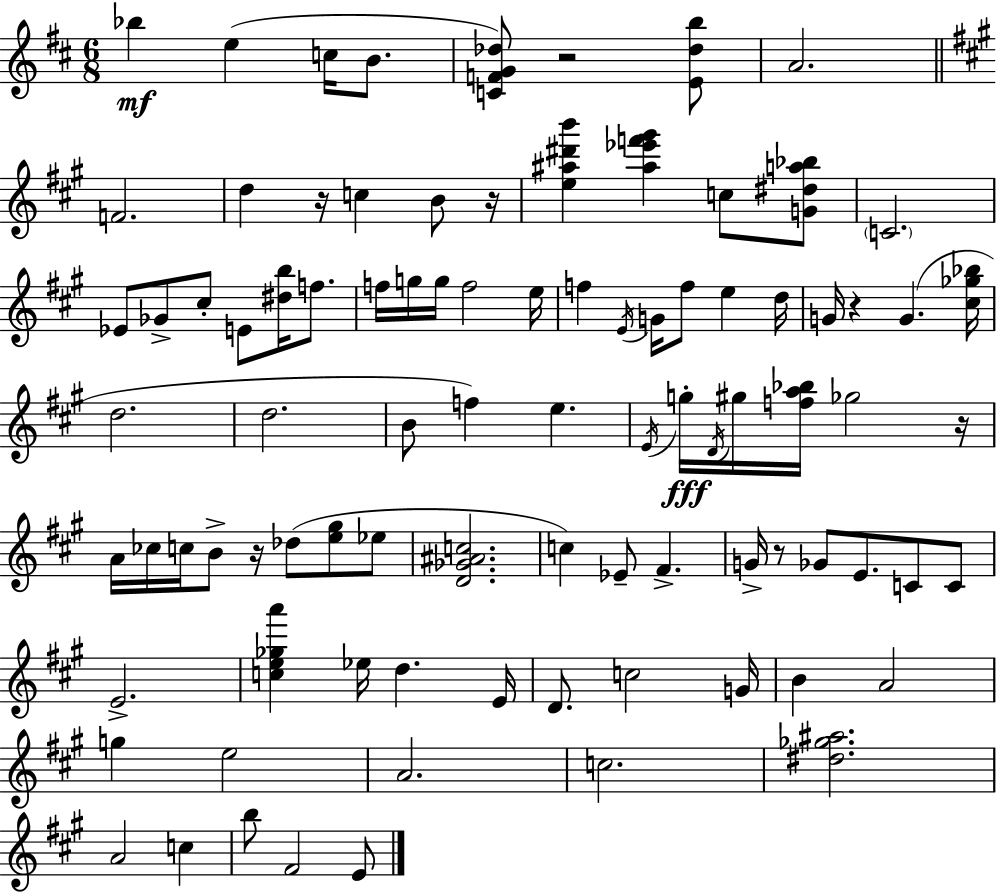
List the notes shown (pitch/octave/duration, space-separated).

Bb5/q E5/q C5/s B4/e. [C4,F4,G4,Db5]/e R/h [E4,Db5,B5]/e A4/h. F4/h. D5/q R/s C5/q B4/e R/s [E5,A#5,D#6,B6]/q [A#5,Eb6,F6,G#6]/q C5/e [G4,D#5,A5,Bb5]/e C4/h. Eb4/e Gb4/e C#5/e E4/e [D#5,B5]/s F5/e. F5/s G5/s G5/s F5/h E5/s F5/q {E4/s} G4/s F5/e E5/q D5/s G4/s R/q G4/q. [C#5,Gb5,Bb5]/s D5/h. D5/h. B4/e F5/q E5/q. {E4/s} G5/s {D4/s} G#5/s [F5,A5,Bb5]/s Gb5/h R/s A4/s Cb5/s C5/s B4/e R/s Db5/e [E5,G#5]/e Eb5/e [D4,Gb4,A#4,C5]/h. C5/q Eb4/e F#4/q. G4/s R/e Gb4/e E4/e. C4/e C4/e E4/h. [C5,E5,Gb5,A6]/q Eb5/s D5/q. E4/s D4/e. C5/h G4/s B4/q A4/h G5/q E5/h A4/h. C5/h. [D#5,Gb5,A#5]/h. A4/h C5/q B5/e F#4/h E4/e